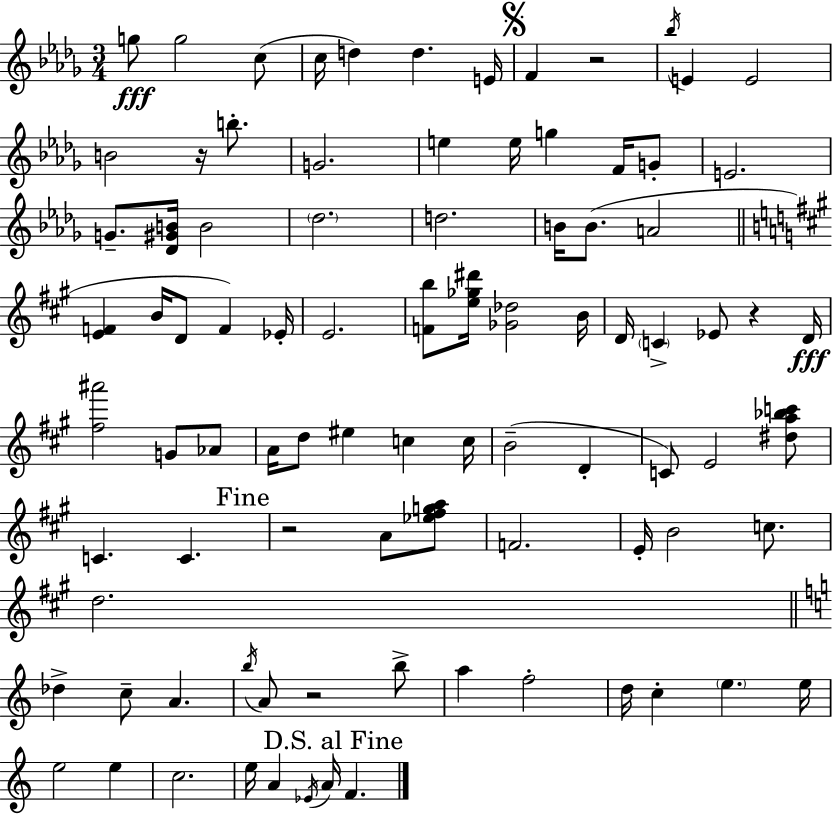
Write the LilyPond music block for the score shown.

{
  \clef treble
  \numericTimeSignature
  \time 3/4
  \key bes \minor
  g''8\fff g''2 c''8( | c''16 d''4) d''4. e'16 | \mark \markup { \musicglyph "scripts.segno" } f'4 r2 | \acciaccatura { bes''16 } e'4 e'2 | \break b'2 r16 b''8.-. | g'2. | e''4 e''16 g''4 f'16 g'8-. | e'2. | \break g'8.-- <des' gis' b'>16 b'2 | \parenthesize des''2. | d''2. | b'16 b'8.( a'2 | \break \bar "||" \break \key a \major <e' f'>4 b'16 d'8 f'4) ees'16-. | e'2. | <f' b''>8 <e'' ges'' dis'''>16 <ges' des''>2 b'16 | d'16 \parenthesize c'4-> ees'8 r4 d'16\fff | \break <fis'' ais'''>2 g'8 aes'8 | a'16 d''8 eis''4 c''4 c''16 | b'2--( d'4-. | c'8) e'2 <dis'' a'' bes'' c'''>8 | \break c'4. c'4. | \once \override Score.RehearsalMark.break-visibility = #begin-of-line-invisible \once \override Score.RehearsalMark.self-alignment-X = #RIGHT \mark "Fine" r2 a'8 <ees'' fis'' g'' a''>8 | f'2. | e'16-. b'2 c''8. | \break d''2. | \bar "||" \break \key c \major des''4-> c''8-- a'4. | \acciaccatura { b''16 } a'8 r2 b''8-> | a''4 f''2-. | d''16 c''4-. \parenthesize e''4. e''16 | \break e''2 e''4 | c''2. | e''16 a'4 \acciaccatura { ees'16 } a'16 f'4. | \once \override Score.RehearsalMark.break-visibility = #begin-of-line-invisible \once \override Score.RehearsalMark.self-alignment-X = #RIGHT \mark "D.S. al Fine" \bar "|."
}